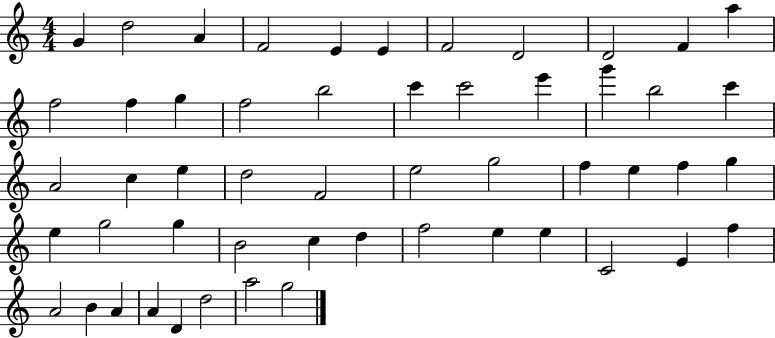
X:1
T:
M:4/4
L:1/8
K:C
G2 d4 A2 | F4 E2 E2 | F4 D4 | D4 F2 a2 |
f4 f2 g2 | f4 b4 | c'2 c'4 e'2 | g'2 b4 c'2 |
A4 c2 e2 | d4 F4 | e4 g4 | f2 e2 f2 g2 |
e2 g4 g2 | B4 c2 d2 | f4 e2 e2 | C4 E2 f2 |
A4 B2 A2 | A2 D2 d4 | a4 g4 |]